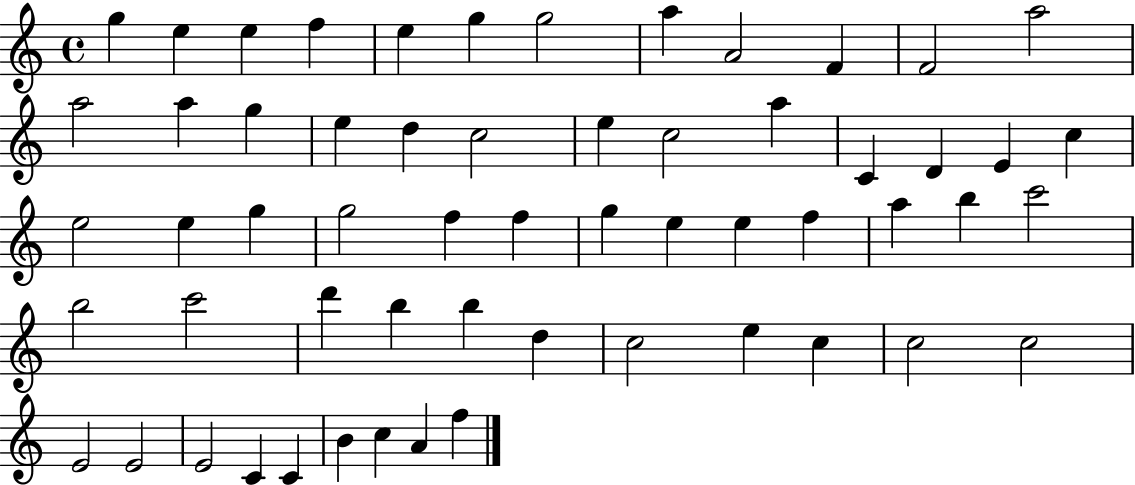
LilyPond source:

{
  \clef treble
  \time 4/4
  \defaultTimeSignature
  \key c \major
  g''4 e''4 e''4 f''4 | e''4 g''4 g''2 | a''4 a'2 f'4 | f'2 a''2 | \break a''2 a''4 g''4 | e''4 d''4 c''2 | e''4 c''2 a''4 | c'4 d'4 e'4 c''4 | \break e''2 e''4 g''4 | g''2 f''4 f''4 | g''4 e''4 e''4 f''4 | a''4 b''4 c'''2 | \break b''2 c'''2 | d'''4 b''4 b''4 d''4 | c''2 e''4 c''4 | c''2 c''2 | \break e'2 e'2 | e'2 c'4 c'4 | b'4 c''4 a'4 f''4 | \bar "|."
}